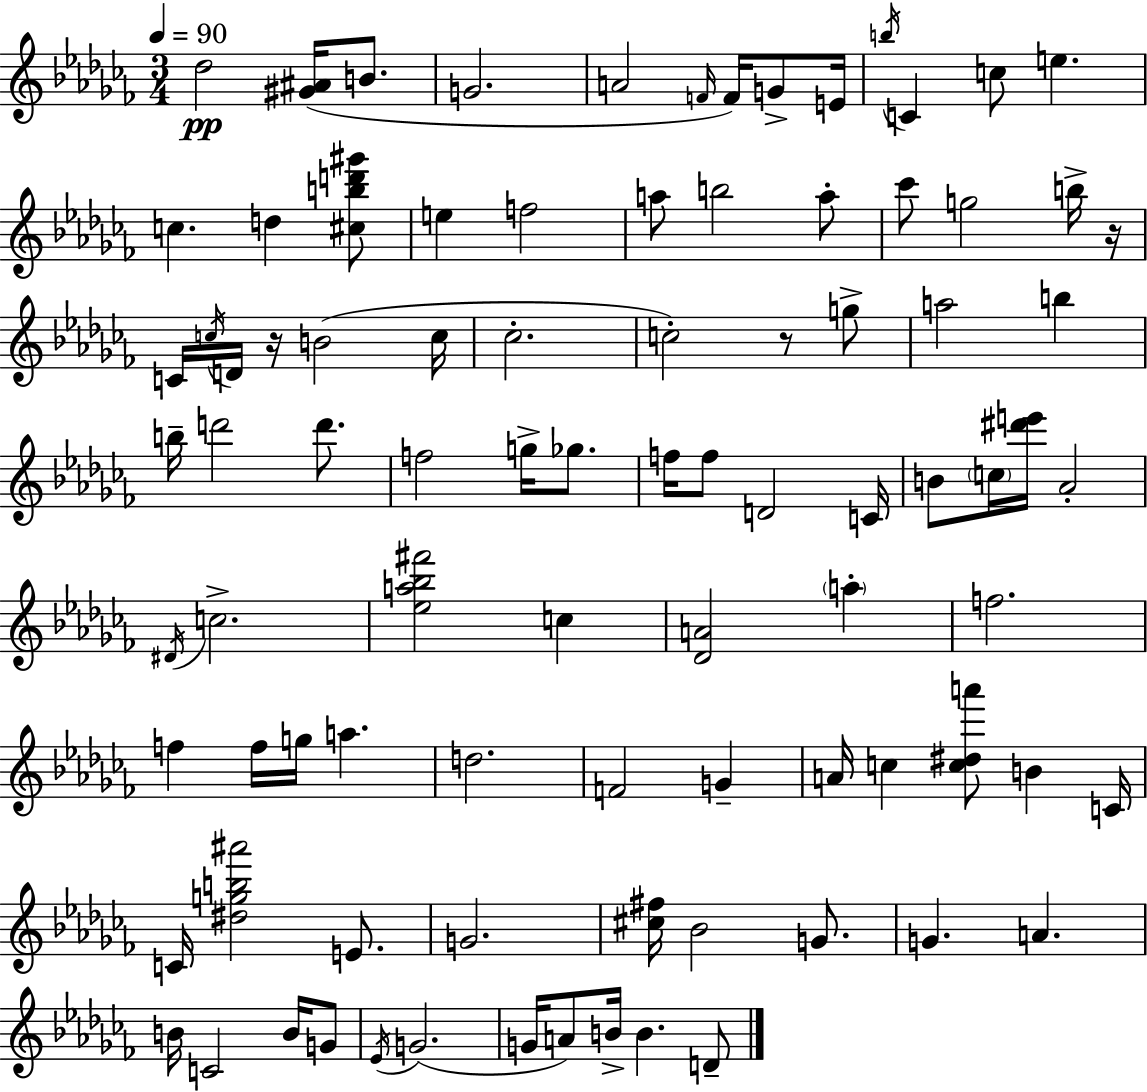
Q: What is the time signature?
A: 3/4